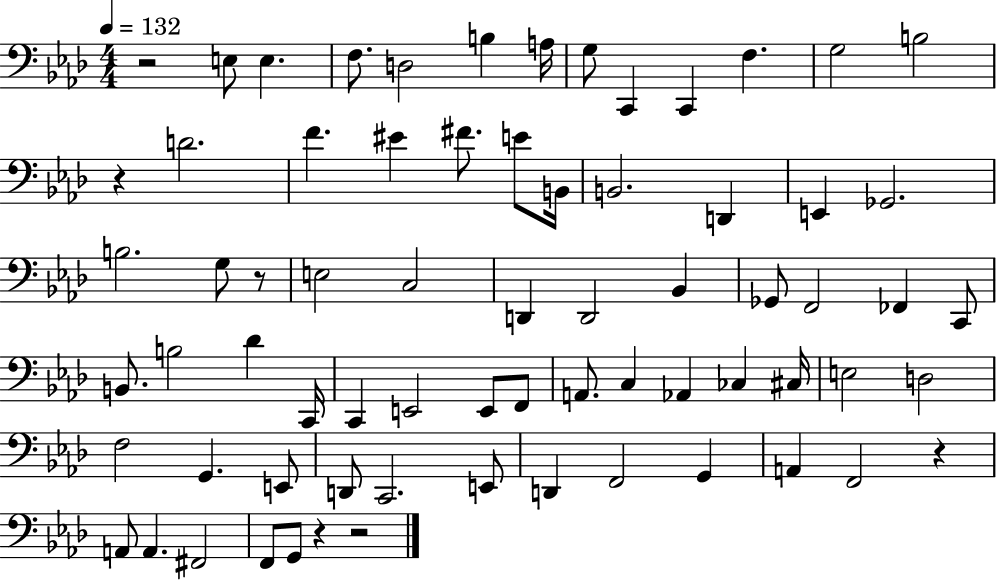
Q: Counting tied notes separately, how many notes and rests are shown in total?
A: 70